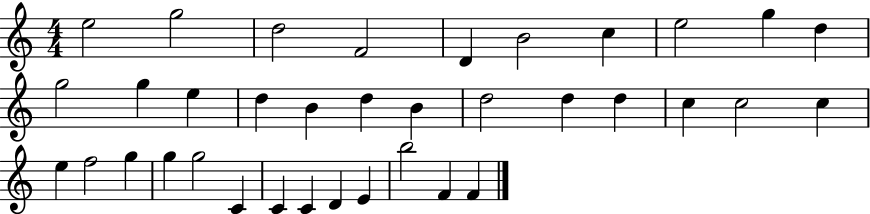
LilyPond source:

{
  \clef treble
  \numericTimeSignature
  \time 4/4
  \key c \major
  e''2 g''2 | d''2 f'2 | d'4 b'2 c''4 | e''2 g''4 d''4 | \break g''2 g''4 e''4 | d''4 b'4 d''4 b'4 | d''2 d''4 d''4 | c''4 c''2 c''4 | \break e''4 f''2 g''4 | g''4 g''2 c'4 | c'4 c'4 d'4 e'4 | b''2 f'4 f'4 | \break \bar "|."
}